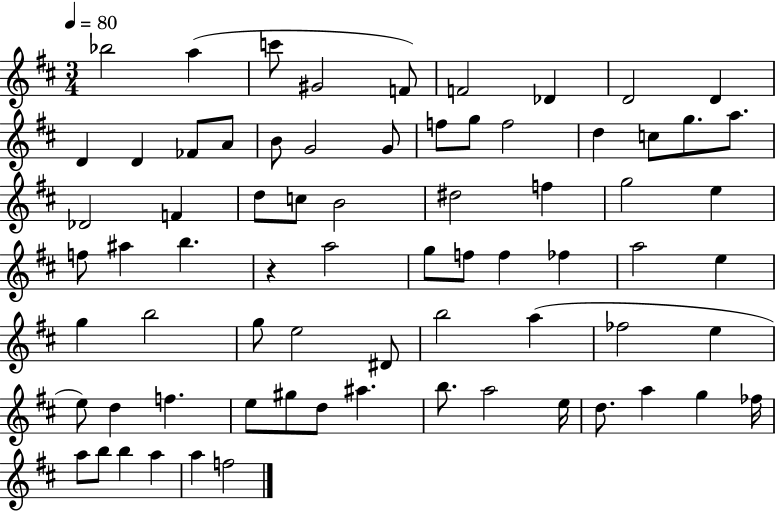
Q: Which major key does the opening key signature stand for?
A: D major